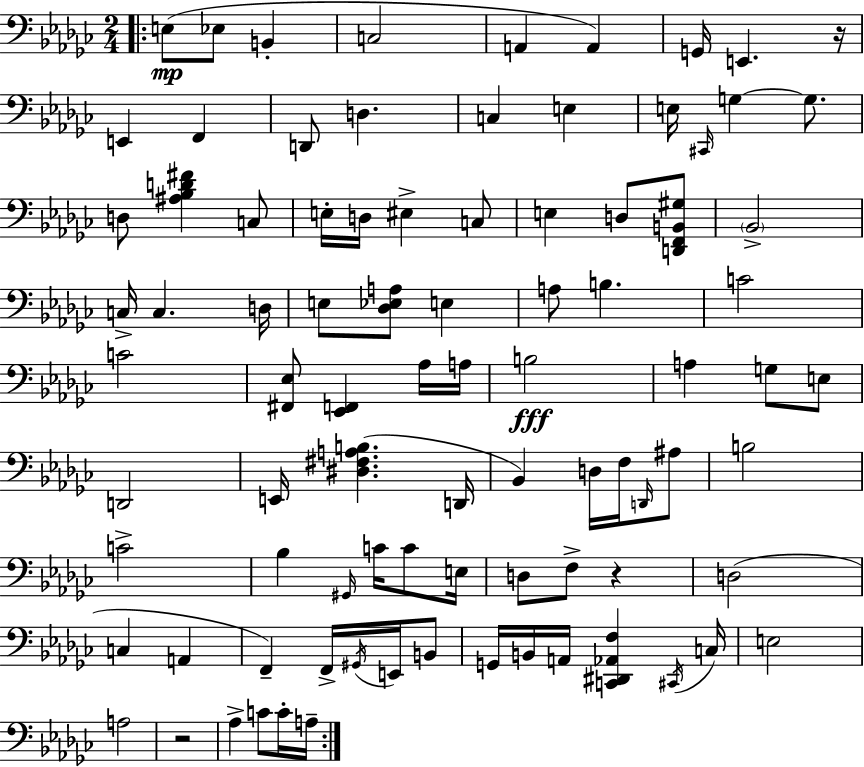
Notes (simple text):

E3/e Eb3/e B2/q C3/h A2/q A2/q G2/s E2/q. R/s E2/q F2/q D2/e D3/q. C3/q E3/q E3/s {C#2/s} G3/q G3/e. D3/e [A#3,Bb3,D4,F#4]/q C3/e E3/s D3/s E#3/q C3/e E3/q D3/e [D2,F2,B2,G#3]/e Bb2/h C3/s C3/q. D3/s E3/e [Db3,Eb3,A3]/e E3/q A3/e B3/q. C4/h C4/h [F#2,Eb3]/e [Eb2,F2]/q Ab3/s A3/s B3/h A3/q G3/e E3/e D2/h E2/s [D#3,F#3,A3,B3]/q. D2/s Bb2/q D3/s F3/s {D2/s} A#3/e B3/h C4/h Bb3/q {G#2/s} C4/s C4/e E3/s D3/e F3/e R/q D3/h C3/q A2/q F2/q F2/s {G#2/s} E2/s B2/e G2/s B2/s A2/s [C2,D#2,Ab2,F3]/q {C#2/s} C3/s E3/h A3/h R/h Ab3/q C4/e C4/s A3/s